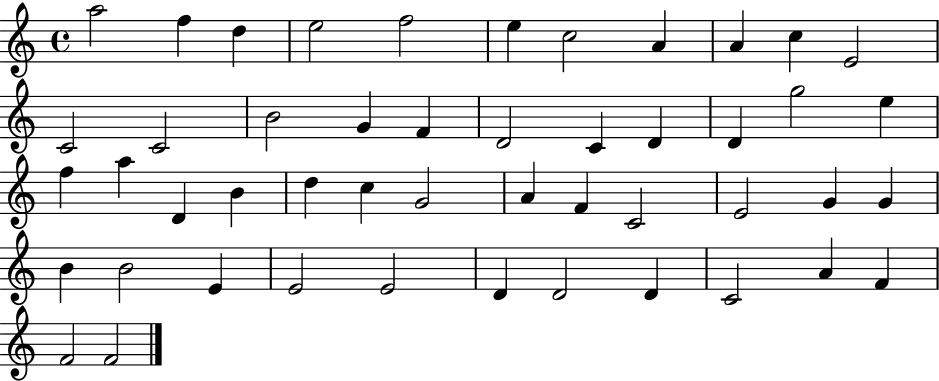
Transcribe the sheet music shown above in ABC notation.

X:1
T:
M:C
L:1/8
K:C
a4 f2 d2 | e4 f4 | e2 c4 A2 | A2 c2 E4 |
C4 C4 | B4 G2 F2 | D4 C2 D2 | D2 g4 e2 |
f2 a2 D2 B2 | d2 c2 G4 | A2 F2 C4 | E4 G2 G2 |
B2 B4 E2 | E4 E4 | D2 D4 D2 | C4 A2 F2 |
F4 F4 |]